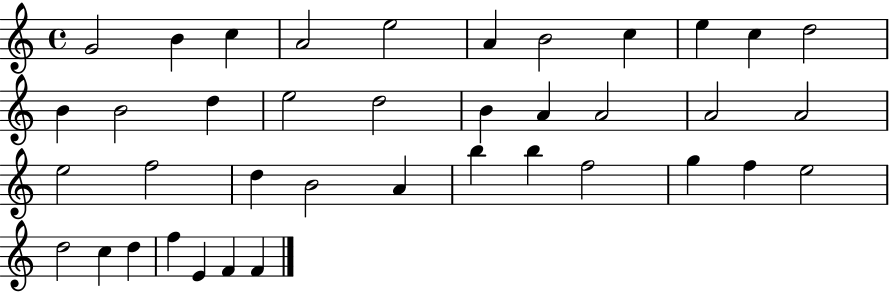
G4/h B4/q C5/q A4/h E5/h A4/q B4/h C5/q E5/q C5/q D5/h B4/q B4/h D5/q E5/h D5/h B4/q A4/q A4/h A4/h A4/h E5/h F5/h D5/q B4/h A4/q B5/q B5/q F5/h G5/q F5/q E5/h D5/h C5/q D5/q F5/q E4/q F4/q F4/q